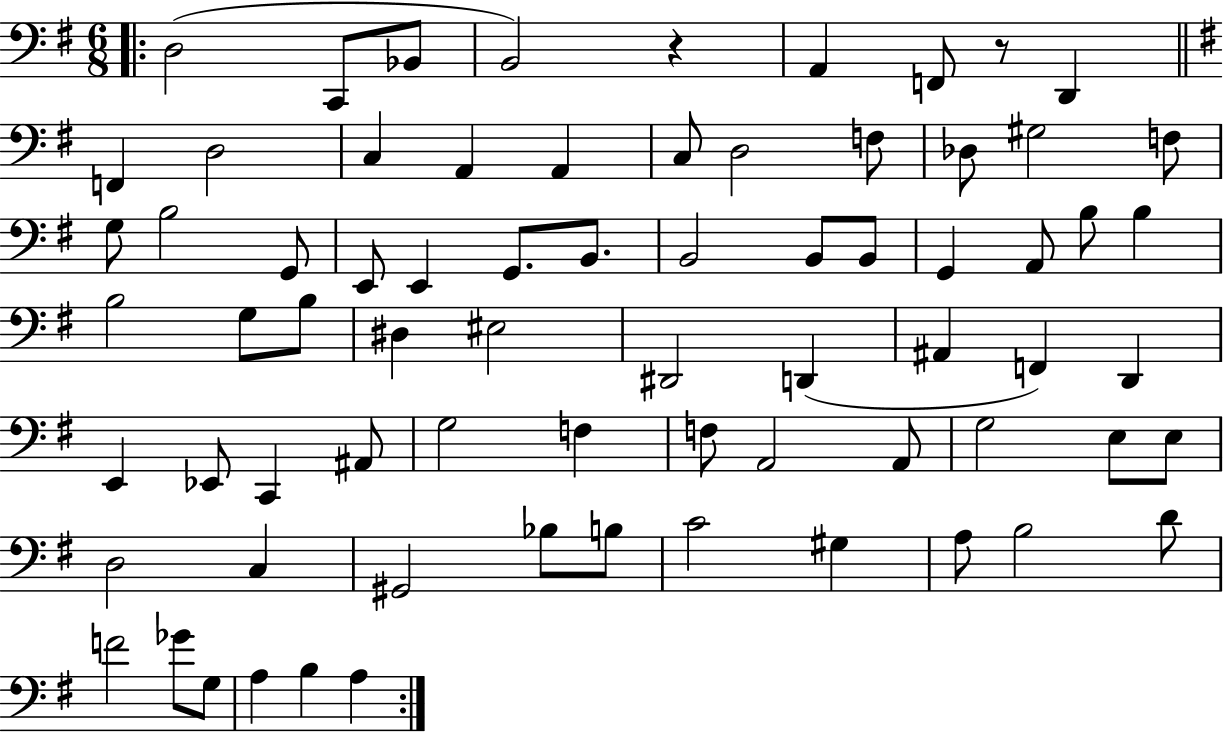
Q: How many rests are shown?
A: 2